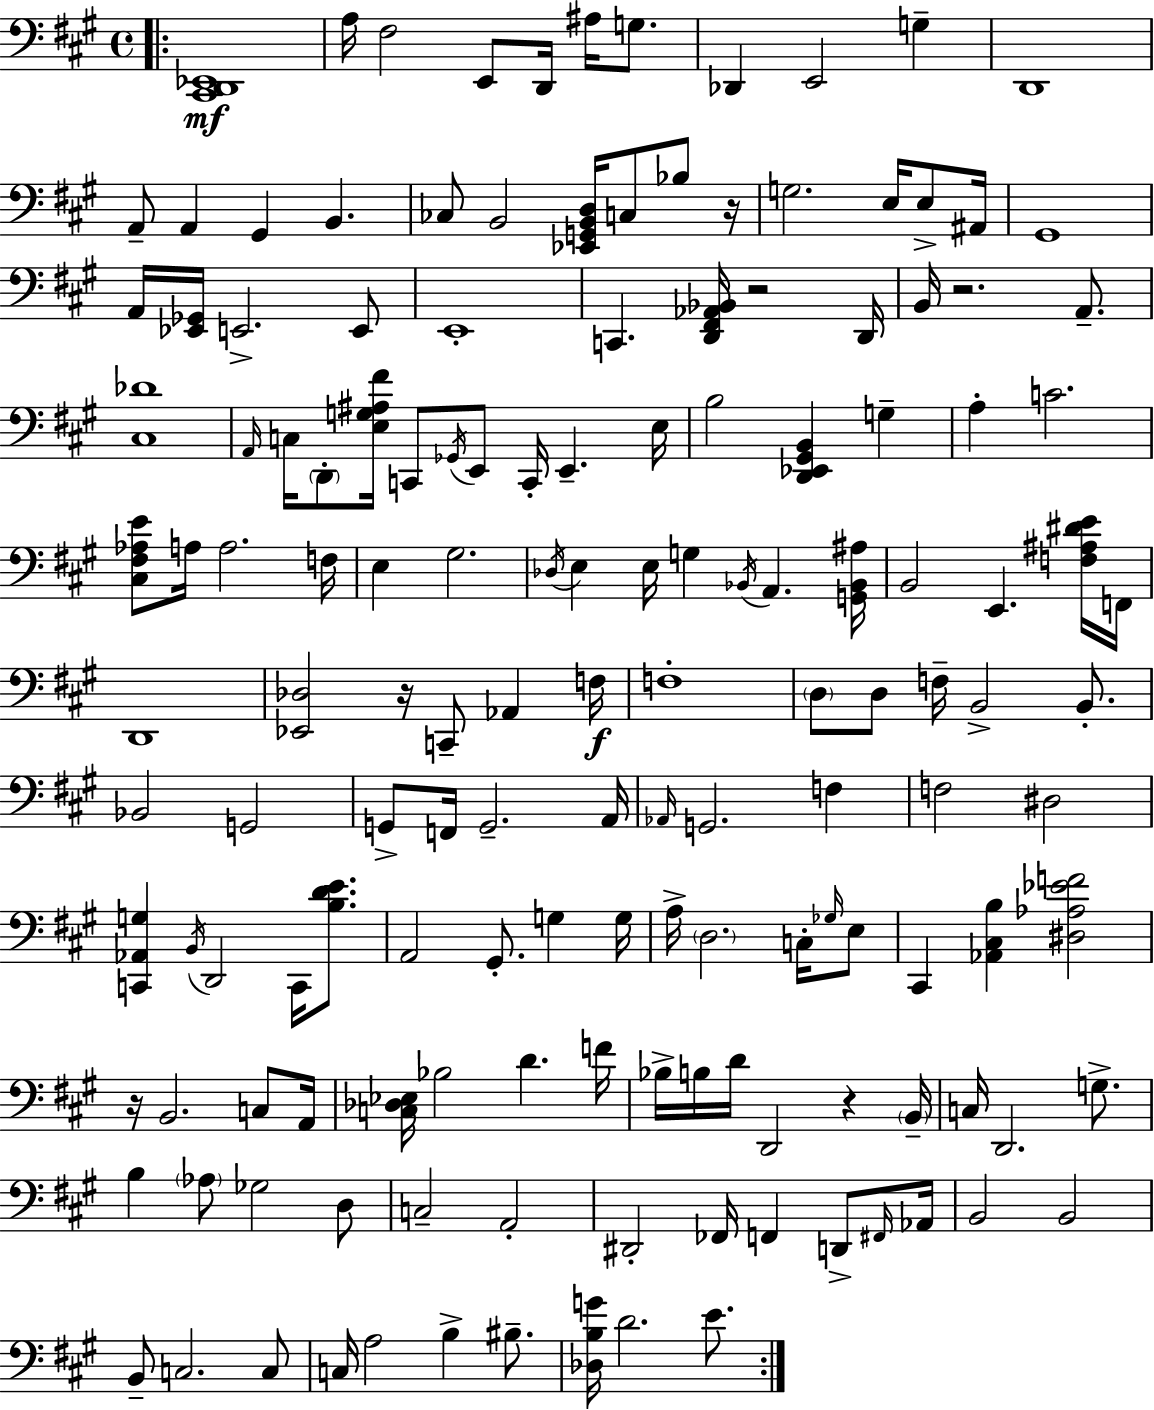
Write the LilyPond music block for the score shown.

{
  \clef bass
  \time 4/4
  \defaultTimeSignature
  \key a \major
  \repeat volta 2 { \bar ".|:" <cis, d, ees,>1\mf | a16 fis2 e,8 d,16 ais16 g8. | des,4 e,2 g4-- | d,1 | \break a,8-- a,4 gis,4 b,4. | ces8 b,2 <ees, g, b, d>16 c8 bes8 r16 | g2. e16 e8-> ais,16 | gis,1 | \break a,16 <ees, ges,>16 e,2.-> e,8 | e,1-. | c,4. <d, fis, aes, bes,>16 r2 d,16 | b,16 r2. a,8.-- | \break <cis des'>1 | \grace { a,16 } c16 \parenthesize d,8-. <e g ais fis'>16 c,8 \acciaccatura { ges,16 } e,8 c,16-. e,4.-- e16 | b2 <d, ees, gis, b,>4 g4-- | a4-. c'2. | \break <cis fis aes e'>8 a16 a2. f16 | e4 gis2. | \acciaccatura { des16 } e4 e16 g4 \acciaccatura { bes,16 } a,4. <g, bes, ais>16 | b,2 e,4. <f ais dis' e'>16 f,16 | \break d,1 | <ees, des>2 r16 c,8-- aes,4 f16\f | f1-. | \parenthesize d8 d8 f16-- b,2-> b,8.-. | \break bes,2 g,2 | g,8-> f,16 g,2.-- a,16 | \grace { aes,16 } g,2. f4 | f2 dis2 | \break <c, aes, g>4 \acciaccatura { b,16 } d,2 c,16 <b d' e'>8. | a,2 gis,8.-. g4 g16 | a16-> \parenthesize d2. c16-. \grace { ges16 } e8 | cis,4 <aes, cis b>4 <dis aes ees' f'>2 | \break r16 b,2. c8 a,16 | <c des ees>16 bes2 d'4. f'16 | bes16-> b16 d'16 d,2 r4 \parenthesize b,16-- | c16 d,2. g8.-> | \break b4 \parenthesize aes8 ges2 d8 | c2-- a,2-. | dis,2-. fes,16 f,4 d,8-> \grace { fis,16 } aes,16 | b,2 b,2 | \break b,8-- c2. c8 | c16 a2 b4-> bis8.-- | <des b g'>16 d'2. e'8. | }
}